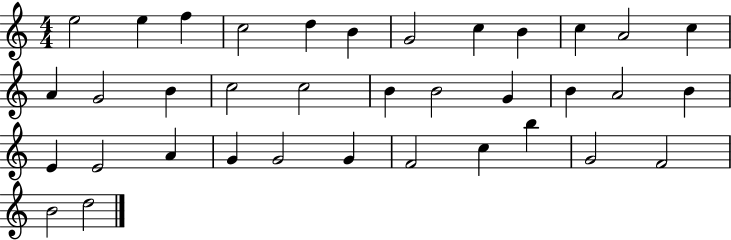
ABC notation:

X:1
T:
M:4/4
L:1/8
K:C
e4 e2 f2 | c4 d2 B2 | G4 c2 B2 | c2 A4 c2 |
A2 G4 B2 | c4 c4 | B2 B4 G2 | B2 A4 B2 |
E2 E4 A2 | G2 G4 G2 | F4 c2 b2 | G4 F4 |
B4 d4 |]